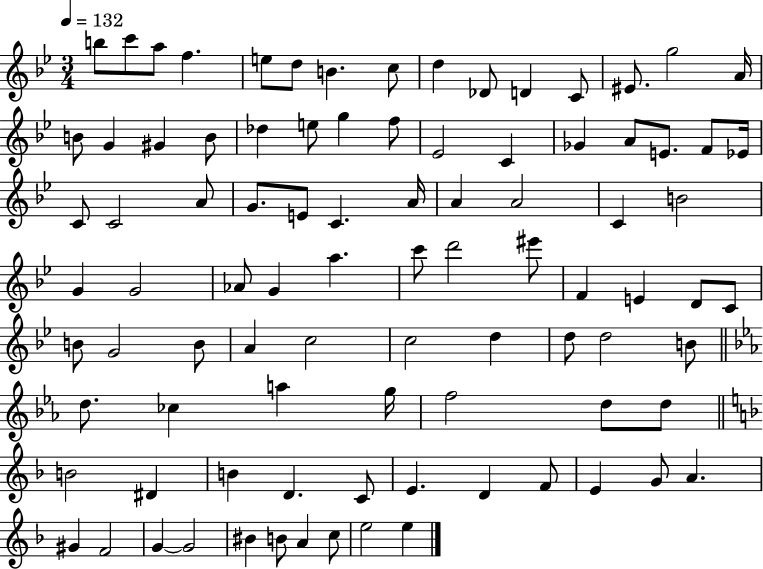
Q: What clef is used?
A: treble